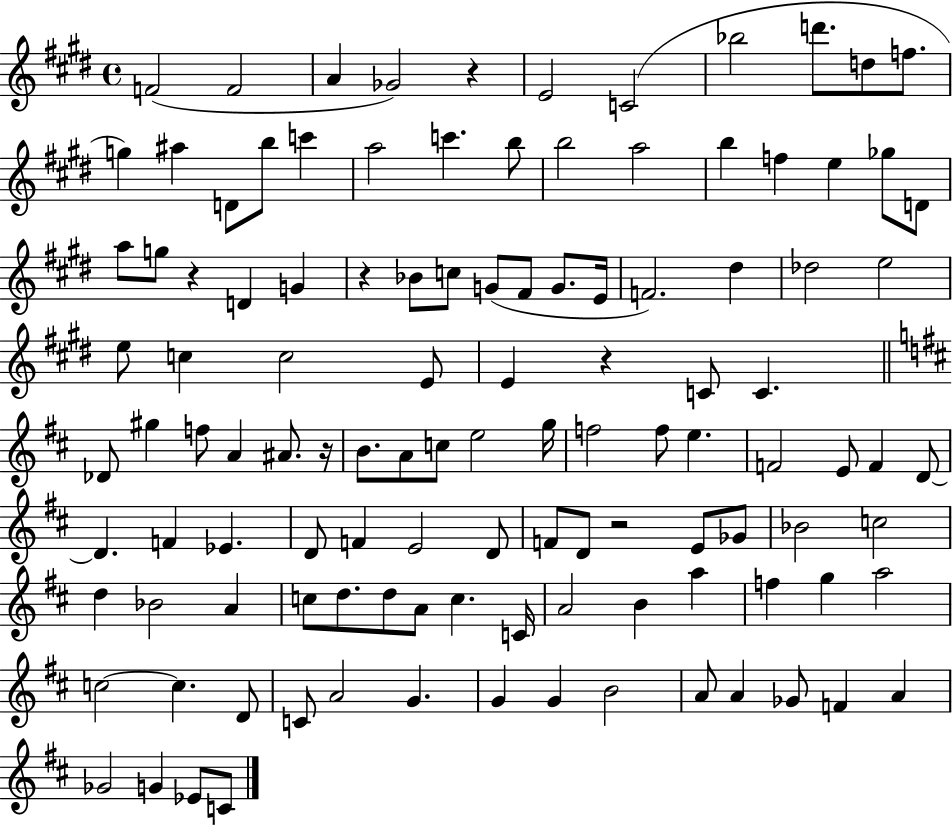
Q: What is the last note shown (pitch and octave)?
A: C4